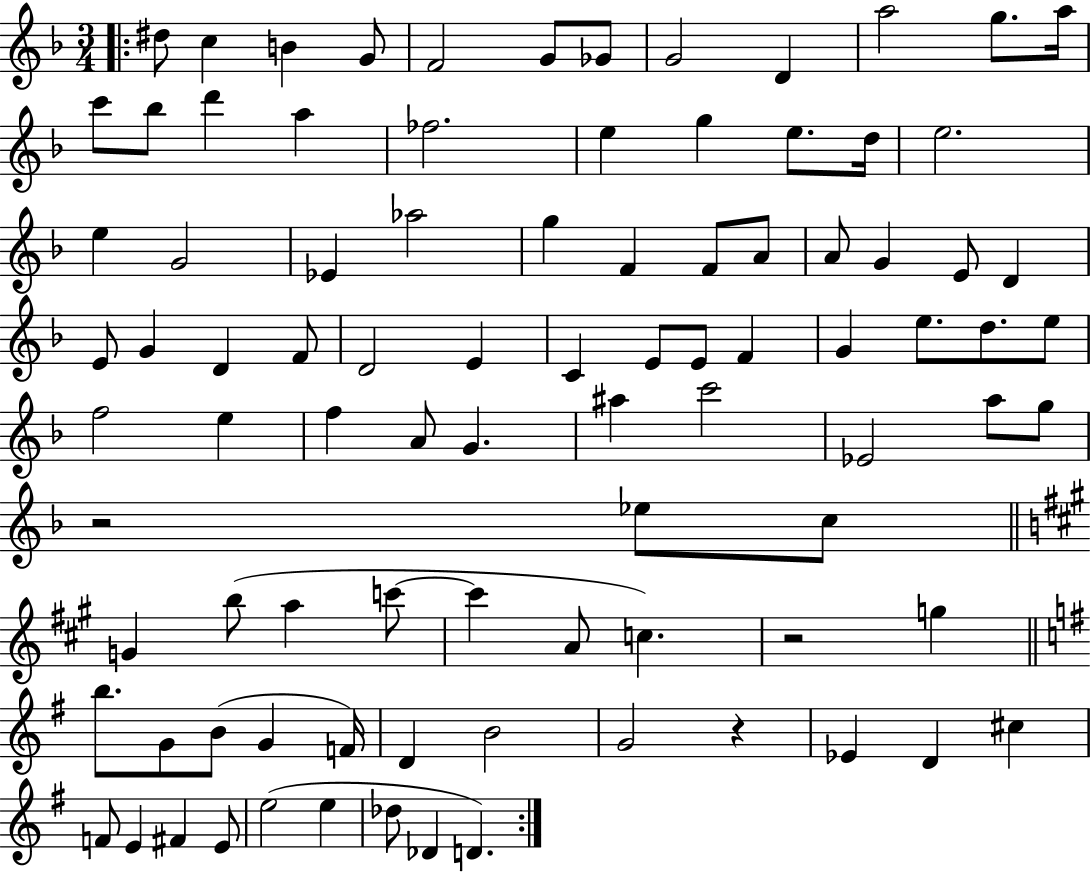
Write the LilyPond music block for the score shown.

{
  \clef treble
  \numericTimeSignature
  \time 3/4
  \key f \major
  \repeat volta 2 { \bar ".|:" dis''8 c''4 b'4 g'8 | f'2 g'8 ges'8 | g'2 d'4 | a''2 g''8. a''16 | \break c'''8 bes''8 d'''4 a''4 | fes''2. | e''4 g''4 e''8. d''16 | e''2. | \break e''4 g'2 | ees'4 aes''2 | g''4 f'4 f'8 a'8 | a'8 g'4 e'8 d'4 | \break e'8 g'4 d'4 f'8 | d'2 e'4 | c'4 e'8 e'8 f'4 | g'4 e''8. d''8. e''8 | \break f''2 e''4 | f''4 a'8 g'4. | ais''4 c'''2 | ees'2 a''8 g''8 | \break r2 ees''8 c''8 | \bar "||" \break \key a \major g'4 b''8( a''4 c'''8~ | c'''4 a'8 c''4.) | r2 g''4 | \bar "||" \break \key g \major b''8. g'8 b'8( g'4 f'16) | d'4 b'2 | g'2 r4 | ees'4 d'4 cis''4 | \break f'8 e'4 fis'4 e'8 | e''2( e''4 | des''8 des'4 d'4.) | }
}